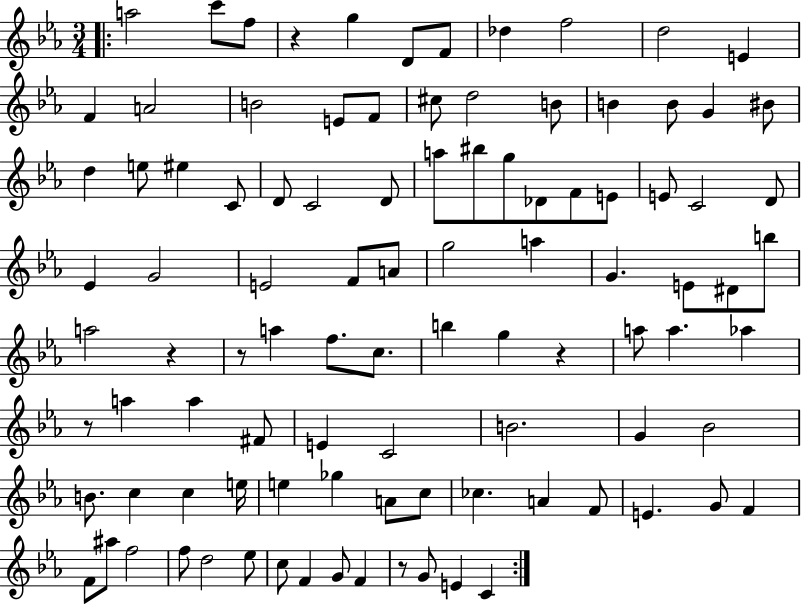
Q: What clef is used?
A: treble